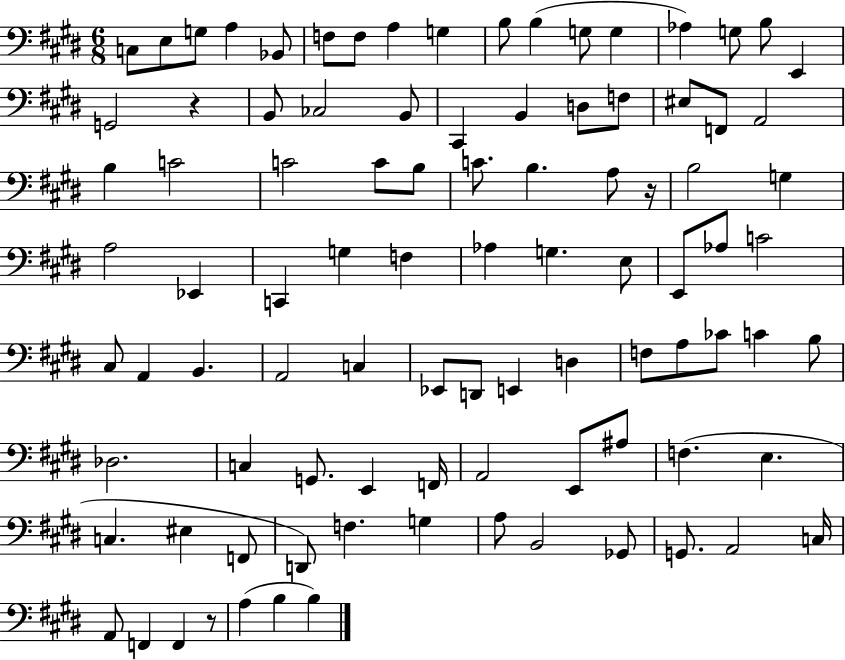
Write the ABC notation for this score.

X:1
T:
M:6/8
L:1/8
K:E clef=bass
=C, E, =G, A,2 _B,, | =F, =F, A,2 =G,2 | B, (B,2 =G, =G,2 | _A,2) =G, B, E,,2 |
=G,,4 z2 | B,, _C,4 B,, | C,,2 B,,2 =D, =F, | ^E, =F,, A,,4 |
B,2 =C4 | =C4 =C B, | =C3/2 B,3 A, z/2 | B,4 =G,2 |
A,4 _E,,2 | =C,,2 =G,2 =F,2 | _A,2 =G,3 E, | E,, _A, =C4 |
C, A,,2 B,,3 | A,,4 =C,2 | _E,, =D,, =E,,2 =D,2 | =F, A, _C =C2 B, |
_D,6 | =C,2 =G,,3/2 E,,2 =F,,/2 | A,,4 E,, ^A, | (=F,3 E,3 |
=C,3 ^E,2 =F,, | =D,,) =F,3 =G,2 | A, B,,4 _G,, | =G,,3/2 A,,4 =C,/2 |
A,, =F,,2 =F,,2 z | (A,2 B,2 B,2) |]